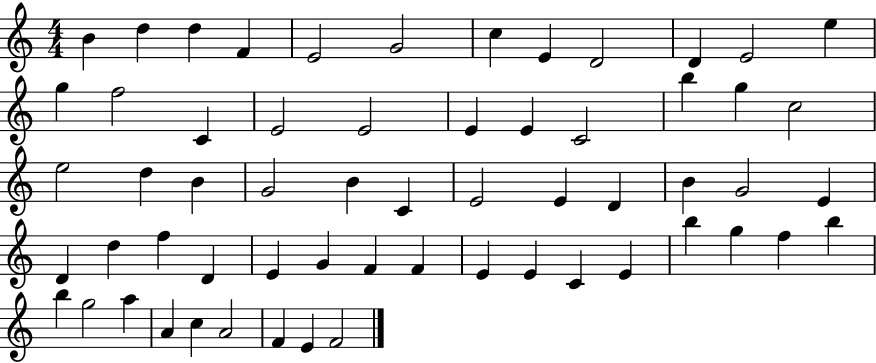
X:1
T:
M:4/4
L:1/8
K:C
B2 d2 d2 F2 | E4 G4 | c2 E2 D4 | D2 E4 e2 |
g2 f4 C2 | E4 E4 | E2 E2 C4 | b2 g2 c4 |
e4 d2 B2 | G4 B2 C2 | E4 E2 D2 | B2 G4 E2 |
D2 d2 f2 D2 | E2 G2 F2 F2 | E2 E2 C2 E2 | b2 g2 f2 b2 |
b2 g4 a2 | A2 c2 A4 | F2 E2 F4 |]